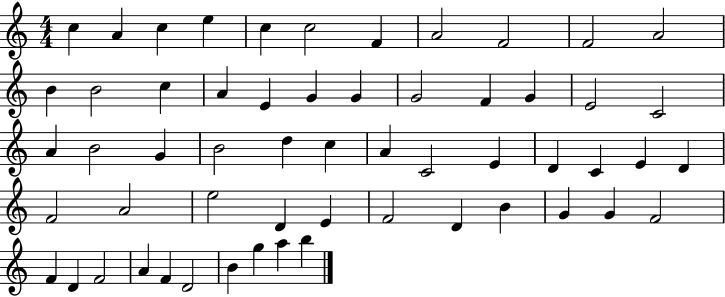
C5/q A4/q C5/q E5/q C5/q C5/h F4/q A4/h F4/h F4/h A4/h B4/q B4/h C5/q A4/q E4/q G4/q G4/q G4/h F4/q G4/q E4/h C4/h A4/q B4/h G4/q B4/h D5/q C5/q A4/q C4/h E4/q D4/q C4/q E4/q D4/q F4/h A4/h E5/h D4/q E4/q F4/h D4/q B4/q G4/q G4/q F4/h F4/q D4/q F4/h A4/q F4/q D4/h B4/q G5/q A5/q B5/q